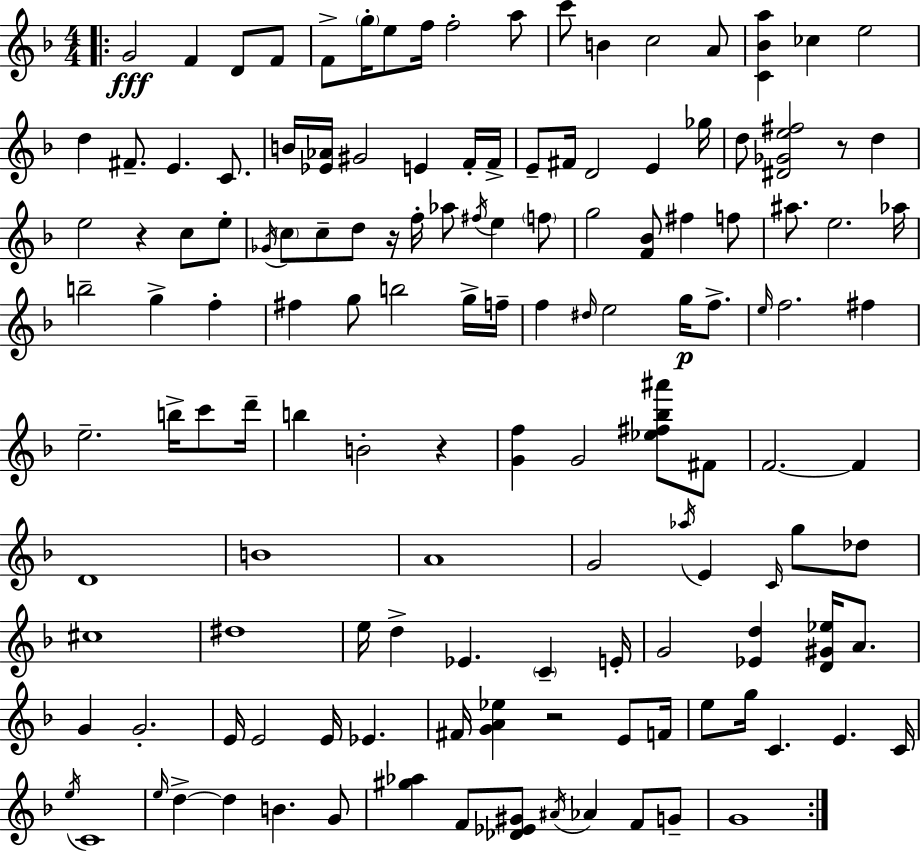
G4/h F4/q D4/e F4/e F4/e G5/s E5/e F5/s F5/h A5/e C6/e B4/q C5/h A4/e [C4,Bb4,A5]/q Cb5/q E5/h D5/q F#4/e. E4/q. C4/e. B4/s [Eb4,Ab4]/s G#4/h E4/q F4/s F4/s E4/e F#4/s D4/h E4/q Gb5/s D5/e [D#4,Gb4,E5,F#5]/h R/e D5/q E5/h R/q C5/e E5/e {Gb4/s} C5/e C5/e D5/e R/s F5/s Ab5/e {F#5/s} E5/q F5/e G5/h [F4,Bb4]/e F#5/q F5/e A#5/e. E5/h. Ab5/s B5/h G5/q F5/q F#5/q G5/e B5/h G5/s F5/s F5/q {D#5/s} E5/h G5/s F5/e. {E5/s} F5/h. F#5/q E5/h. B5/s C6/e D6/s B5/q B4/h R/q [G4,F5]/q G4/h [Eb5,F#5,Bb5,A#6]/e F#4/e F4/h. F4/q D4/w B4/w A4/w G4/h {Ab5/s} E4/q {C4/s} G5/e Db5/e C#5/w D#5/w E5/s D5/q Eb4/q. C4/q E4/s G4/h [Eb4,D5]/q [D4,G#4,Eb5]/s A4/e. G4/q G4/h. E4/s E4/h E4/s Eb4/q. F#4/s [G4,A4,Eb5]/q R/h E4/e F4/s E5/e G5/s C4/q. E4/q. C4/s {E5/s} C4/w {E5/s} D5/q D5/q B4/q. G4/e [G#5,Ab5]/q F4/e [Db4,Eb4,G#4]/e {A#4/s} Ab4/q F4/e G4/e G4/w